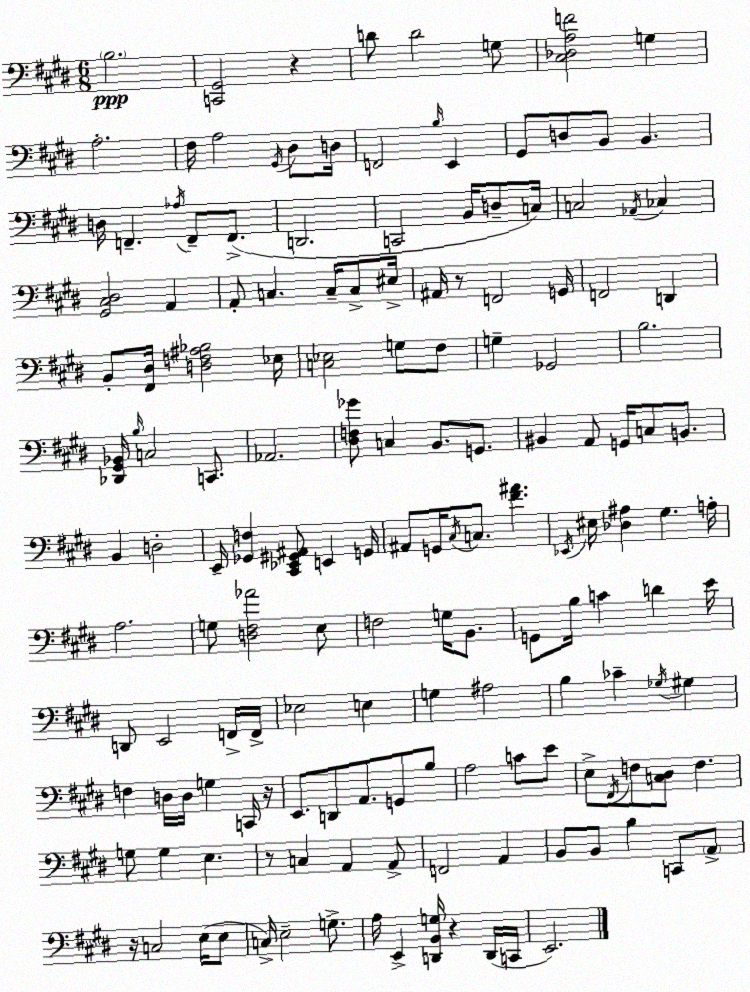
X:1
T:
M:6/8
L:1/8
K:E clef=bass
!ppp!B,6 | [=C,,G,,]4 z2 | =D =D4 =G, | [C,_D,A,=F]4 =G,2 |
.A,6 | F,/2 A,4 {/G,,/2} D, =D,/2 | =F,,4 {B,/2} E,,2 | G,, =D, B,, B,,3 |
=D,/2 !tenuto!=F,,3 {/_A,/2} !tenuto!=F,, (!accent!=F,,3/2 | =D,,6 | =C,,4 B,,/2 !tenuto!=D, =C,/2) | =C,4 {/_A,,/2} _C,2 |
[G,,C,D,]4 A,,2 | .A,, =C,3 !tenuto!=C,/2 !accent!=C, !accent!^E,/2 | ^A,,/2 z =F,,4 =G,,/2 | =F,,4 =D,,2 |
.B,, [F,,D,]/2 [=D,=F,^A,_B,]4 _E,/2 | [=C,_E,]4 =G, F, | !tenuto!=G,2 _G,,4 | B,6 |
[_D,,G,,_B,,]/2 {=B,/2} =C,4 =C,,3/2 | _A,,6 | [D,=F,_G] =C,2 B,,3/2 =G,,3/2 | ^B,,2 A,, =G,,/2 =C, =B,,3/2 |
B,,2 .=D,4 | !tenuto!E,,/2 [_G,,=F,]2 [C,,_E,,^G,,^A,,] =E,,2 =G,,/2 | ^A,, =G,,/2 {/C,/2} =C,3/2 [F^A]3 | {/_E,,/2} ^E,/2 [_D,^A,]2 G,3 .=A,/2 |
A,6 | =G, [=D,F,_A]4 E, | =F,4 =G,/2 B,,3/2 | =G,, B,/2 =C2 =D2 E/2 |
=D,, E,,4 !accent!=F,,/2 !accent!=F,,/2 | _E,4 =E,2 | =G,2 ^A,4 | B,2 !tenuto!_C2 {/_G,/2} ^G,2 |
=F,2 =D,/2 =D,/2 =G,2 =C,,/2 z/2 | E,,3/2 =D,, A,,3/2 =G,, B, | A,4 =C E | !accent!E, {/F,,/2} =F, [=C,D,] =F,3 |
=G, =G,2 E,3 | z =C,2 A,,2 !accent!A,, | =F,,4 A,,2 | B,, B,, B,2 =C,, !accent!A,, |
z/2 =C,4 (E,/2 E, | !accent!=C,/2) !tenuto!E,4 !accent!=G,3/2 | A,/2 !accent!E,,2 [=D,,B,,=G,]/2 z2 (=D,,/2 =C,,/2 | E,,6) |]